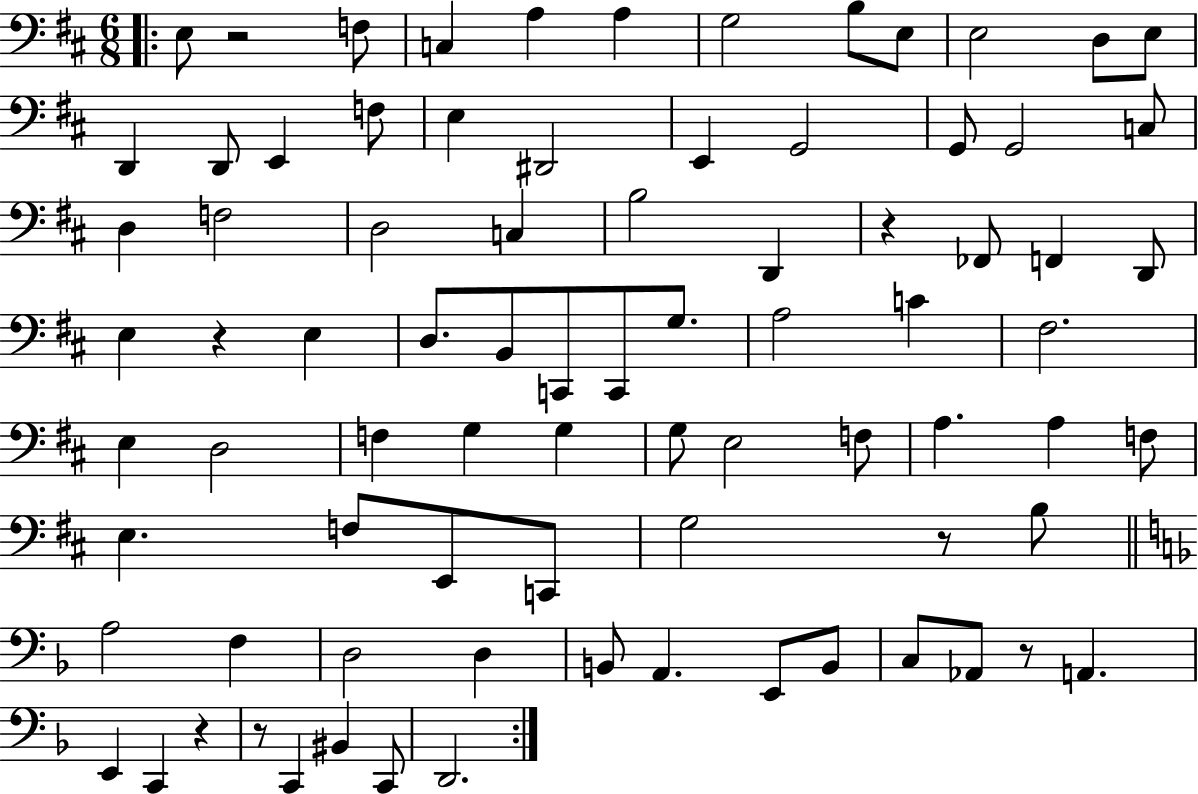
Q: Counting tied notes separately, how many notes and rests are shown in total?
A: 82